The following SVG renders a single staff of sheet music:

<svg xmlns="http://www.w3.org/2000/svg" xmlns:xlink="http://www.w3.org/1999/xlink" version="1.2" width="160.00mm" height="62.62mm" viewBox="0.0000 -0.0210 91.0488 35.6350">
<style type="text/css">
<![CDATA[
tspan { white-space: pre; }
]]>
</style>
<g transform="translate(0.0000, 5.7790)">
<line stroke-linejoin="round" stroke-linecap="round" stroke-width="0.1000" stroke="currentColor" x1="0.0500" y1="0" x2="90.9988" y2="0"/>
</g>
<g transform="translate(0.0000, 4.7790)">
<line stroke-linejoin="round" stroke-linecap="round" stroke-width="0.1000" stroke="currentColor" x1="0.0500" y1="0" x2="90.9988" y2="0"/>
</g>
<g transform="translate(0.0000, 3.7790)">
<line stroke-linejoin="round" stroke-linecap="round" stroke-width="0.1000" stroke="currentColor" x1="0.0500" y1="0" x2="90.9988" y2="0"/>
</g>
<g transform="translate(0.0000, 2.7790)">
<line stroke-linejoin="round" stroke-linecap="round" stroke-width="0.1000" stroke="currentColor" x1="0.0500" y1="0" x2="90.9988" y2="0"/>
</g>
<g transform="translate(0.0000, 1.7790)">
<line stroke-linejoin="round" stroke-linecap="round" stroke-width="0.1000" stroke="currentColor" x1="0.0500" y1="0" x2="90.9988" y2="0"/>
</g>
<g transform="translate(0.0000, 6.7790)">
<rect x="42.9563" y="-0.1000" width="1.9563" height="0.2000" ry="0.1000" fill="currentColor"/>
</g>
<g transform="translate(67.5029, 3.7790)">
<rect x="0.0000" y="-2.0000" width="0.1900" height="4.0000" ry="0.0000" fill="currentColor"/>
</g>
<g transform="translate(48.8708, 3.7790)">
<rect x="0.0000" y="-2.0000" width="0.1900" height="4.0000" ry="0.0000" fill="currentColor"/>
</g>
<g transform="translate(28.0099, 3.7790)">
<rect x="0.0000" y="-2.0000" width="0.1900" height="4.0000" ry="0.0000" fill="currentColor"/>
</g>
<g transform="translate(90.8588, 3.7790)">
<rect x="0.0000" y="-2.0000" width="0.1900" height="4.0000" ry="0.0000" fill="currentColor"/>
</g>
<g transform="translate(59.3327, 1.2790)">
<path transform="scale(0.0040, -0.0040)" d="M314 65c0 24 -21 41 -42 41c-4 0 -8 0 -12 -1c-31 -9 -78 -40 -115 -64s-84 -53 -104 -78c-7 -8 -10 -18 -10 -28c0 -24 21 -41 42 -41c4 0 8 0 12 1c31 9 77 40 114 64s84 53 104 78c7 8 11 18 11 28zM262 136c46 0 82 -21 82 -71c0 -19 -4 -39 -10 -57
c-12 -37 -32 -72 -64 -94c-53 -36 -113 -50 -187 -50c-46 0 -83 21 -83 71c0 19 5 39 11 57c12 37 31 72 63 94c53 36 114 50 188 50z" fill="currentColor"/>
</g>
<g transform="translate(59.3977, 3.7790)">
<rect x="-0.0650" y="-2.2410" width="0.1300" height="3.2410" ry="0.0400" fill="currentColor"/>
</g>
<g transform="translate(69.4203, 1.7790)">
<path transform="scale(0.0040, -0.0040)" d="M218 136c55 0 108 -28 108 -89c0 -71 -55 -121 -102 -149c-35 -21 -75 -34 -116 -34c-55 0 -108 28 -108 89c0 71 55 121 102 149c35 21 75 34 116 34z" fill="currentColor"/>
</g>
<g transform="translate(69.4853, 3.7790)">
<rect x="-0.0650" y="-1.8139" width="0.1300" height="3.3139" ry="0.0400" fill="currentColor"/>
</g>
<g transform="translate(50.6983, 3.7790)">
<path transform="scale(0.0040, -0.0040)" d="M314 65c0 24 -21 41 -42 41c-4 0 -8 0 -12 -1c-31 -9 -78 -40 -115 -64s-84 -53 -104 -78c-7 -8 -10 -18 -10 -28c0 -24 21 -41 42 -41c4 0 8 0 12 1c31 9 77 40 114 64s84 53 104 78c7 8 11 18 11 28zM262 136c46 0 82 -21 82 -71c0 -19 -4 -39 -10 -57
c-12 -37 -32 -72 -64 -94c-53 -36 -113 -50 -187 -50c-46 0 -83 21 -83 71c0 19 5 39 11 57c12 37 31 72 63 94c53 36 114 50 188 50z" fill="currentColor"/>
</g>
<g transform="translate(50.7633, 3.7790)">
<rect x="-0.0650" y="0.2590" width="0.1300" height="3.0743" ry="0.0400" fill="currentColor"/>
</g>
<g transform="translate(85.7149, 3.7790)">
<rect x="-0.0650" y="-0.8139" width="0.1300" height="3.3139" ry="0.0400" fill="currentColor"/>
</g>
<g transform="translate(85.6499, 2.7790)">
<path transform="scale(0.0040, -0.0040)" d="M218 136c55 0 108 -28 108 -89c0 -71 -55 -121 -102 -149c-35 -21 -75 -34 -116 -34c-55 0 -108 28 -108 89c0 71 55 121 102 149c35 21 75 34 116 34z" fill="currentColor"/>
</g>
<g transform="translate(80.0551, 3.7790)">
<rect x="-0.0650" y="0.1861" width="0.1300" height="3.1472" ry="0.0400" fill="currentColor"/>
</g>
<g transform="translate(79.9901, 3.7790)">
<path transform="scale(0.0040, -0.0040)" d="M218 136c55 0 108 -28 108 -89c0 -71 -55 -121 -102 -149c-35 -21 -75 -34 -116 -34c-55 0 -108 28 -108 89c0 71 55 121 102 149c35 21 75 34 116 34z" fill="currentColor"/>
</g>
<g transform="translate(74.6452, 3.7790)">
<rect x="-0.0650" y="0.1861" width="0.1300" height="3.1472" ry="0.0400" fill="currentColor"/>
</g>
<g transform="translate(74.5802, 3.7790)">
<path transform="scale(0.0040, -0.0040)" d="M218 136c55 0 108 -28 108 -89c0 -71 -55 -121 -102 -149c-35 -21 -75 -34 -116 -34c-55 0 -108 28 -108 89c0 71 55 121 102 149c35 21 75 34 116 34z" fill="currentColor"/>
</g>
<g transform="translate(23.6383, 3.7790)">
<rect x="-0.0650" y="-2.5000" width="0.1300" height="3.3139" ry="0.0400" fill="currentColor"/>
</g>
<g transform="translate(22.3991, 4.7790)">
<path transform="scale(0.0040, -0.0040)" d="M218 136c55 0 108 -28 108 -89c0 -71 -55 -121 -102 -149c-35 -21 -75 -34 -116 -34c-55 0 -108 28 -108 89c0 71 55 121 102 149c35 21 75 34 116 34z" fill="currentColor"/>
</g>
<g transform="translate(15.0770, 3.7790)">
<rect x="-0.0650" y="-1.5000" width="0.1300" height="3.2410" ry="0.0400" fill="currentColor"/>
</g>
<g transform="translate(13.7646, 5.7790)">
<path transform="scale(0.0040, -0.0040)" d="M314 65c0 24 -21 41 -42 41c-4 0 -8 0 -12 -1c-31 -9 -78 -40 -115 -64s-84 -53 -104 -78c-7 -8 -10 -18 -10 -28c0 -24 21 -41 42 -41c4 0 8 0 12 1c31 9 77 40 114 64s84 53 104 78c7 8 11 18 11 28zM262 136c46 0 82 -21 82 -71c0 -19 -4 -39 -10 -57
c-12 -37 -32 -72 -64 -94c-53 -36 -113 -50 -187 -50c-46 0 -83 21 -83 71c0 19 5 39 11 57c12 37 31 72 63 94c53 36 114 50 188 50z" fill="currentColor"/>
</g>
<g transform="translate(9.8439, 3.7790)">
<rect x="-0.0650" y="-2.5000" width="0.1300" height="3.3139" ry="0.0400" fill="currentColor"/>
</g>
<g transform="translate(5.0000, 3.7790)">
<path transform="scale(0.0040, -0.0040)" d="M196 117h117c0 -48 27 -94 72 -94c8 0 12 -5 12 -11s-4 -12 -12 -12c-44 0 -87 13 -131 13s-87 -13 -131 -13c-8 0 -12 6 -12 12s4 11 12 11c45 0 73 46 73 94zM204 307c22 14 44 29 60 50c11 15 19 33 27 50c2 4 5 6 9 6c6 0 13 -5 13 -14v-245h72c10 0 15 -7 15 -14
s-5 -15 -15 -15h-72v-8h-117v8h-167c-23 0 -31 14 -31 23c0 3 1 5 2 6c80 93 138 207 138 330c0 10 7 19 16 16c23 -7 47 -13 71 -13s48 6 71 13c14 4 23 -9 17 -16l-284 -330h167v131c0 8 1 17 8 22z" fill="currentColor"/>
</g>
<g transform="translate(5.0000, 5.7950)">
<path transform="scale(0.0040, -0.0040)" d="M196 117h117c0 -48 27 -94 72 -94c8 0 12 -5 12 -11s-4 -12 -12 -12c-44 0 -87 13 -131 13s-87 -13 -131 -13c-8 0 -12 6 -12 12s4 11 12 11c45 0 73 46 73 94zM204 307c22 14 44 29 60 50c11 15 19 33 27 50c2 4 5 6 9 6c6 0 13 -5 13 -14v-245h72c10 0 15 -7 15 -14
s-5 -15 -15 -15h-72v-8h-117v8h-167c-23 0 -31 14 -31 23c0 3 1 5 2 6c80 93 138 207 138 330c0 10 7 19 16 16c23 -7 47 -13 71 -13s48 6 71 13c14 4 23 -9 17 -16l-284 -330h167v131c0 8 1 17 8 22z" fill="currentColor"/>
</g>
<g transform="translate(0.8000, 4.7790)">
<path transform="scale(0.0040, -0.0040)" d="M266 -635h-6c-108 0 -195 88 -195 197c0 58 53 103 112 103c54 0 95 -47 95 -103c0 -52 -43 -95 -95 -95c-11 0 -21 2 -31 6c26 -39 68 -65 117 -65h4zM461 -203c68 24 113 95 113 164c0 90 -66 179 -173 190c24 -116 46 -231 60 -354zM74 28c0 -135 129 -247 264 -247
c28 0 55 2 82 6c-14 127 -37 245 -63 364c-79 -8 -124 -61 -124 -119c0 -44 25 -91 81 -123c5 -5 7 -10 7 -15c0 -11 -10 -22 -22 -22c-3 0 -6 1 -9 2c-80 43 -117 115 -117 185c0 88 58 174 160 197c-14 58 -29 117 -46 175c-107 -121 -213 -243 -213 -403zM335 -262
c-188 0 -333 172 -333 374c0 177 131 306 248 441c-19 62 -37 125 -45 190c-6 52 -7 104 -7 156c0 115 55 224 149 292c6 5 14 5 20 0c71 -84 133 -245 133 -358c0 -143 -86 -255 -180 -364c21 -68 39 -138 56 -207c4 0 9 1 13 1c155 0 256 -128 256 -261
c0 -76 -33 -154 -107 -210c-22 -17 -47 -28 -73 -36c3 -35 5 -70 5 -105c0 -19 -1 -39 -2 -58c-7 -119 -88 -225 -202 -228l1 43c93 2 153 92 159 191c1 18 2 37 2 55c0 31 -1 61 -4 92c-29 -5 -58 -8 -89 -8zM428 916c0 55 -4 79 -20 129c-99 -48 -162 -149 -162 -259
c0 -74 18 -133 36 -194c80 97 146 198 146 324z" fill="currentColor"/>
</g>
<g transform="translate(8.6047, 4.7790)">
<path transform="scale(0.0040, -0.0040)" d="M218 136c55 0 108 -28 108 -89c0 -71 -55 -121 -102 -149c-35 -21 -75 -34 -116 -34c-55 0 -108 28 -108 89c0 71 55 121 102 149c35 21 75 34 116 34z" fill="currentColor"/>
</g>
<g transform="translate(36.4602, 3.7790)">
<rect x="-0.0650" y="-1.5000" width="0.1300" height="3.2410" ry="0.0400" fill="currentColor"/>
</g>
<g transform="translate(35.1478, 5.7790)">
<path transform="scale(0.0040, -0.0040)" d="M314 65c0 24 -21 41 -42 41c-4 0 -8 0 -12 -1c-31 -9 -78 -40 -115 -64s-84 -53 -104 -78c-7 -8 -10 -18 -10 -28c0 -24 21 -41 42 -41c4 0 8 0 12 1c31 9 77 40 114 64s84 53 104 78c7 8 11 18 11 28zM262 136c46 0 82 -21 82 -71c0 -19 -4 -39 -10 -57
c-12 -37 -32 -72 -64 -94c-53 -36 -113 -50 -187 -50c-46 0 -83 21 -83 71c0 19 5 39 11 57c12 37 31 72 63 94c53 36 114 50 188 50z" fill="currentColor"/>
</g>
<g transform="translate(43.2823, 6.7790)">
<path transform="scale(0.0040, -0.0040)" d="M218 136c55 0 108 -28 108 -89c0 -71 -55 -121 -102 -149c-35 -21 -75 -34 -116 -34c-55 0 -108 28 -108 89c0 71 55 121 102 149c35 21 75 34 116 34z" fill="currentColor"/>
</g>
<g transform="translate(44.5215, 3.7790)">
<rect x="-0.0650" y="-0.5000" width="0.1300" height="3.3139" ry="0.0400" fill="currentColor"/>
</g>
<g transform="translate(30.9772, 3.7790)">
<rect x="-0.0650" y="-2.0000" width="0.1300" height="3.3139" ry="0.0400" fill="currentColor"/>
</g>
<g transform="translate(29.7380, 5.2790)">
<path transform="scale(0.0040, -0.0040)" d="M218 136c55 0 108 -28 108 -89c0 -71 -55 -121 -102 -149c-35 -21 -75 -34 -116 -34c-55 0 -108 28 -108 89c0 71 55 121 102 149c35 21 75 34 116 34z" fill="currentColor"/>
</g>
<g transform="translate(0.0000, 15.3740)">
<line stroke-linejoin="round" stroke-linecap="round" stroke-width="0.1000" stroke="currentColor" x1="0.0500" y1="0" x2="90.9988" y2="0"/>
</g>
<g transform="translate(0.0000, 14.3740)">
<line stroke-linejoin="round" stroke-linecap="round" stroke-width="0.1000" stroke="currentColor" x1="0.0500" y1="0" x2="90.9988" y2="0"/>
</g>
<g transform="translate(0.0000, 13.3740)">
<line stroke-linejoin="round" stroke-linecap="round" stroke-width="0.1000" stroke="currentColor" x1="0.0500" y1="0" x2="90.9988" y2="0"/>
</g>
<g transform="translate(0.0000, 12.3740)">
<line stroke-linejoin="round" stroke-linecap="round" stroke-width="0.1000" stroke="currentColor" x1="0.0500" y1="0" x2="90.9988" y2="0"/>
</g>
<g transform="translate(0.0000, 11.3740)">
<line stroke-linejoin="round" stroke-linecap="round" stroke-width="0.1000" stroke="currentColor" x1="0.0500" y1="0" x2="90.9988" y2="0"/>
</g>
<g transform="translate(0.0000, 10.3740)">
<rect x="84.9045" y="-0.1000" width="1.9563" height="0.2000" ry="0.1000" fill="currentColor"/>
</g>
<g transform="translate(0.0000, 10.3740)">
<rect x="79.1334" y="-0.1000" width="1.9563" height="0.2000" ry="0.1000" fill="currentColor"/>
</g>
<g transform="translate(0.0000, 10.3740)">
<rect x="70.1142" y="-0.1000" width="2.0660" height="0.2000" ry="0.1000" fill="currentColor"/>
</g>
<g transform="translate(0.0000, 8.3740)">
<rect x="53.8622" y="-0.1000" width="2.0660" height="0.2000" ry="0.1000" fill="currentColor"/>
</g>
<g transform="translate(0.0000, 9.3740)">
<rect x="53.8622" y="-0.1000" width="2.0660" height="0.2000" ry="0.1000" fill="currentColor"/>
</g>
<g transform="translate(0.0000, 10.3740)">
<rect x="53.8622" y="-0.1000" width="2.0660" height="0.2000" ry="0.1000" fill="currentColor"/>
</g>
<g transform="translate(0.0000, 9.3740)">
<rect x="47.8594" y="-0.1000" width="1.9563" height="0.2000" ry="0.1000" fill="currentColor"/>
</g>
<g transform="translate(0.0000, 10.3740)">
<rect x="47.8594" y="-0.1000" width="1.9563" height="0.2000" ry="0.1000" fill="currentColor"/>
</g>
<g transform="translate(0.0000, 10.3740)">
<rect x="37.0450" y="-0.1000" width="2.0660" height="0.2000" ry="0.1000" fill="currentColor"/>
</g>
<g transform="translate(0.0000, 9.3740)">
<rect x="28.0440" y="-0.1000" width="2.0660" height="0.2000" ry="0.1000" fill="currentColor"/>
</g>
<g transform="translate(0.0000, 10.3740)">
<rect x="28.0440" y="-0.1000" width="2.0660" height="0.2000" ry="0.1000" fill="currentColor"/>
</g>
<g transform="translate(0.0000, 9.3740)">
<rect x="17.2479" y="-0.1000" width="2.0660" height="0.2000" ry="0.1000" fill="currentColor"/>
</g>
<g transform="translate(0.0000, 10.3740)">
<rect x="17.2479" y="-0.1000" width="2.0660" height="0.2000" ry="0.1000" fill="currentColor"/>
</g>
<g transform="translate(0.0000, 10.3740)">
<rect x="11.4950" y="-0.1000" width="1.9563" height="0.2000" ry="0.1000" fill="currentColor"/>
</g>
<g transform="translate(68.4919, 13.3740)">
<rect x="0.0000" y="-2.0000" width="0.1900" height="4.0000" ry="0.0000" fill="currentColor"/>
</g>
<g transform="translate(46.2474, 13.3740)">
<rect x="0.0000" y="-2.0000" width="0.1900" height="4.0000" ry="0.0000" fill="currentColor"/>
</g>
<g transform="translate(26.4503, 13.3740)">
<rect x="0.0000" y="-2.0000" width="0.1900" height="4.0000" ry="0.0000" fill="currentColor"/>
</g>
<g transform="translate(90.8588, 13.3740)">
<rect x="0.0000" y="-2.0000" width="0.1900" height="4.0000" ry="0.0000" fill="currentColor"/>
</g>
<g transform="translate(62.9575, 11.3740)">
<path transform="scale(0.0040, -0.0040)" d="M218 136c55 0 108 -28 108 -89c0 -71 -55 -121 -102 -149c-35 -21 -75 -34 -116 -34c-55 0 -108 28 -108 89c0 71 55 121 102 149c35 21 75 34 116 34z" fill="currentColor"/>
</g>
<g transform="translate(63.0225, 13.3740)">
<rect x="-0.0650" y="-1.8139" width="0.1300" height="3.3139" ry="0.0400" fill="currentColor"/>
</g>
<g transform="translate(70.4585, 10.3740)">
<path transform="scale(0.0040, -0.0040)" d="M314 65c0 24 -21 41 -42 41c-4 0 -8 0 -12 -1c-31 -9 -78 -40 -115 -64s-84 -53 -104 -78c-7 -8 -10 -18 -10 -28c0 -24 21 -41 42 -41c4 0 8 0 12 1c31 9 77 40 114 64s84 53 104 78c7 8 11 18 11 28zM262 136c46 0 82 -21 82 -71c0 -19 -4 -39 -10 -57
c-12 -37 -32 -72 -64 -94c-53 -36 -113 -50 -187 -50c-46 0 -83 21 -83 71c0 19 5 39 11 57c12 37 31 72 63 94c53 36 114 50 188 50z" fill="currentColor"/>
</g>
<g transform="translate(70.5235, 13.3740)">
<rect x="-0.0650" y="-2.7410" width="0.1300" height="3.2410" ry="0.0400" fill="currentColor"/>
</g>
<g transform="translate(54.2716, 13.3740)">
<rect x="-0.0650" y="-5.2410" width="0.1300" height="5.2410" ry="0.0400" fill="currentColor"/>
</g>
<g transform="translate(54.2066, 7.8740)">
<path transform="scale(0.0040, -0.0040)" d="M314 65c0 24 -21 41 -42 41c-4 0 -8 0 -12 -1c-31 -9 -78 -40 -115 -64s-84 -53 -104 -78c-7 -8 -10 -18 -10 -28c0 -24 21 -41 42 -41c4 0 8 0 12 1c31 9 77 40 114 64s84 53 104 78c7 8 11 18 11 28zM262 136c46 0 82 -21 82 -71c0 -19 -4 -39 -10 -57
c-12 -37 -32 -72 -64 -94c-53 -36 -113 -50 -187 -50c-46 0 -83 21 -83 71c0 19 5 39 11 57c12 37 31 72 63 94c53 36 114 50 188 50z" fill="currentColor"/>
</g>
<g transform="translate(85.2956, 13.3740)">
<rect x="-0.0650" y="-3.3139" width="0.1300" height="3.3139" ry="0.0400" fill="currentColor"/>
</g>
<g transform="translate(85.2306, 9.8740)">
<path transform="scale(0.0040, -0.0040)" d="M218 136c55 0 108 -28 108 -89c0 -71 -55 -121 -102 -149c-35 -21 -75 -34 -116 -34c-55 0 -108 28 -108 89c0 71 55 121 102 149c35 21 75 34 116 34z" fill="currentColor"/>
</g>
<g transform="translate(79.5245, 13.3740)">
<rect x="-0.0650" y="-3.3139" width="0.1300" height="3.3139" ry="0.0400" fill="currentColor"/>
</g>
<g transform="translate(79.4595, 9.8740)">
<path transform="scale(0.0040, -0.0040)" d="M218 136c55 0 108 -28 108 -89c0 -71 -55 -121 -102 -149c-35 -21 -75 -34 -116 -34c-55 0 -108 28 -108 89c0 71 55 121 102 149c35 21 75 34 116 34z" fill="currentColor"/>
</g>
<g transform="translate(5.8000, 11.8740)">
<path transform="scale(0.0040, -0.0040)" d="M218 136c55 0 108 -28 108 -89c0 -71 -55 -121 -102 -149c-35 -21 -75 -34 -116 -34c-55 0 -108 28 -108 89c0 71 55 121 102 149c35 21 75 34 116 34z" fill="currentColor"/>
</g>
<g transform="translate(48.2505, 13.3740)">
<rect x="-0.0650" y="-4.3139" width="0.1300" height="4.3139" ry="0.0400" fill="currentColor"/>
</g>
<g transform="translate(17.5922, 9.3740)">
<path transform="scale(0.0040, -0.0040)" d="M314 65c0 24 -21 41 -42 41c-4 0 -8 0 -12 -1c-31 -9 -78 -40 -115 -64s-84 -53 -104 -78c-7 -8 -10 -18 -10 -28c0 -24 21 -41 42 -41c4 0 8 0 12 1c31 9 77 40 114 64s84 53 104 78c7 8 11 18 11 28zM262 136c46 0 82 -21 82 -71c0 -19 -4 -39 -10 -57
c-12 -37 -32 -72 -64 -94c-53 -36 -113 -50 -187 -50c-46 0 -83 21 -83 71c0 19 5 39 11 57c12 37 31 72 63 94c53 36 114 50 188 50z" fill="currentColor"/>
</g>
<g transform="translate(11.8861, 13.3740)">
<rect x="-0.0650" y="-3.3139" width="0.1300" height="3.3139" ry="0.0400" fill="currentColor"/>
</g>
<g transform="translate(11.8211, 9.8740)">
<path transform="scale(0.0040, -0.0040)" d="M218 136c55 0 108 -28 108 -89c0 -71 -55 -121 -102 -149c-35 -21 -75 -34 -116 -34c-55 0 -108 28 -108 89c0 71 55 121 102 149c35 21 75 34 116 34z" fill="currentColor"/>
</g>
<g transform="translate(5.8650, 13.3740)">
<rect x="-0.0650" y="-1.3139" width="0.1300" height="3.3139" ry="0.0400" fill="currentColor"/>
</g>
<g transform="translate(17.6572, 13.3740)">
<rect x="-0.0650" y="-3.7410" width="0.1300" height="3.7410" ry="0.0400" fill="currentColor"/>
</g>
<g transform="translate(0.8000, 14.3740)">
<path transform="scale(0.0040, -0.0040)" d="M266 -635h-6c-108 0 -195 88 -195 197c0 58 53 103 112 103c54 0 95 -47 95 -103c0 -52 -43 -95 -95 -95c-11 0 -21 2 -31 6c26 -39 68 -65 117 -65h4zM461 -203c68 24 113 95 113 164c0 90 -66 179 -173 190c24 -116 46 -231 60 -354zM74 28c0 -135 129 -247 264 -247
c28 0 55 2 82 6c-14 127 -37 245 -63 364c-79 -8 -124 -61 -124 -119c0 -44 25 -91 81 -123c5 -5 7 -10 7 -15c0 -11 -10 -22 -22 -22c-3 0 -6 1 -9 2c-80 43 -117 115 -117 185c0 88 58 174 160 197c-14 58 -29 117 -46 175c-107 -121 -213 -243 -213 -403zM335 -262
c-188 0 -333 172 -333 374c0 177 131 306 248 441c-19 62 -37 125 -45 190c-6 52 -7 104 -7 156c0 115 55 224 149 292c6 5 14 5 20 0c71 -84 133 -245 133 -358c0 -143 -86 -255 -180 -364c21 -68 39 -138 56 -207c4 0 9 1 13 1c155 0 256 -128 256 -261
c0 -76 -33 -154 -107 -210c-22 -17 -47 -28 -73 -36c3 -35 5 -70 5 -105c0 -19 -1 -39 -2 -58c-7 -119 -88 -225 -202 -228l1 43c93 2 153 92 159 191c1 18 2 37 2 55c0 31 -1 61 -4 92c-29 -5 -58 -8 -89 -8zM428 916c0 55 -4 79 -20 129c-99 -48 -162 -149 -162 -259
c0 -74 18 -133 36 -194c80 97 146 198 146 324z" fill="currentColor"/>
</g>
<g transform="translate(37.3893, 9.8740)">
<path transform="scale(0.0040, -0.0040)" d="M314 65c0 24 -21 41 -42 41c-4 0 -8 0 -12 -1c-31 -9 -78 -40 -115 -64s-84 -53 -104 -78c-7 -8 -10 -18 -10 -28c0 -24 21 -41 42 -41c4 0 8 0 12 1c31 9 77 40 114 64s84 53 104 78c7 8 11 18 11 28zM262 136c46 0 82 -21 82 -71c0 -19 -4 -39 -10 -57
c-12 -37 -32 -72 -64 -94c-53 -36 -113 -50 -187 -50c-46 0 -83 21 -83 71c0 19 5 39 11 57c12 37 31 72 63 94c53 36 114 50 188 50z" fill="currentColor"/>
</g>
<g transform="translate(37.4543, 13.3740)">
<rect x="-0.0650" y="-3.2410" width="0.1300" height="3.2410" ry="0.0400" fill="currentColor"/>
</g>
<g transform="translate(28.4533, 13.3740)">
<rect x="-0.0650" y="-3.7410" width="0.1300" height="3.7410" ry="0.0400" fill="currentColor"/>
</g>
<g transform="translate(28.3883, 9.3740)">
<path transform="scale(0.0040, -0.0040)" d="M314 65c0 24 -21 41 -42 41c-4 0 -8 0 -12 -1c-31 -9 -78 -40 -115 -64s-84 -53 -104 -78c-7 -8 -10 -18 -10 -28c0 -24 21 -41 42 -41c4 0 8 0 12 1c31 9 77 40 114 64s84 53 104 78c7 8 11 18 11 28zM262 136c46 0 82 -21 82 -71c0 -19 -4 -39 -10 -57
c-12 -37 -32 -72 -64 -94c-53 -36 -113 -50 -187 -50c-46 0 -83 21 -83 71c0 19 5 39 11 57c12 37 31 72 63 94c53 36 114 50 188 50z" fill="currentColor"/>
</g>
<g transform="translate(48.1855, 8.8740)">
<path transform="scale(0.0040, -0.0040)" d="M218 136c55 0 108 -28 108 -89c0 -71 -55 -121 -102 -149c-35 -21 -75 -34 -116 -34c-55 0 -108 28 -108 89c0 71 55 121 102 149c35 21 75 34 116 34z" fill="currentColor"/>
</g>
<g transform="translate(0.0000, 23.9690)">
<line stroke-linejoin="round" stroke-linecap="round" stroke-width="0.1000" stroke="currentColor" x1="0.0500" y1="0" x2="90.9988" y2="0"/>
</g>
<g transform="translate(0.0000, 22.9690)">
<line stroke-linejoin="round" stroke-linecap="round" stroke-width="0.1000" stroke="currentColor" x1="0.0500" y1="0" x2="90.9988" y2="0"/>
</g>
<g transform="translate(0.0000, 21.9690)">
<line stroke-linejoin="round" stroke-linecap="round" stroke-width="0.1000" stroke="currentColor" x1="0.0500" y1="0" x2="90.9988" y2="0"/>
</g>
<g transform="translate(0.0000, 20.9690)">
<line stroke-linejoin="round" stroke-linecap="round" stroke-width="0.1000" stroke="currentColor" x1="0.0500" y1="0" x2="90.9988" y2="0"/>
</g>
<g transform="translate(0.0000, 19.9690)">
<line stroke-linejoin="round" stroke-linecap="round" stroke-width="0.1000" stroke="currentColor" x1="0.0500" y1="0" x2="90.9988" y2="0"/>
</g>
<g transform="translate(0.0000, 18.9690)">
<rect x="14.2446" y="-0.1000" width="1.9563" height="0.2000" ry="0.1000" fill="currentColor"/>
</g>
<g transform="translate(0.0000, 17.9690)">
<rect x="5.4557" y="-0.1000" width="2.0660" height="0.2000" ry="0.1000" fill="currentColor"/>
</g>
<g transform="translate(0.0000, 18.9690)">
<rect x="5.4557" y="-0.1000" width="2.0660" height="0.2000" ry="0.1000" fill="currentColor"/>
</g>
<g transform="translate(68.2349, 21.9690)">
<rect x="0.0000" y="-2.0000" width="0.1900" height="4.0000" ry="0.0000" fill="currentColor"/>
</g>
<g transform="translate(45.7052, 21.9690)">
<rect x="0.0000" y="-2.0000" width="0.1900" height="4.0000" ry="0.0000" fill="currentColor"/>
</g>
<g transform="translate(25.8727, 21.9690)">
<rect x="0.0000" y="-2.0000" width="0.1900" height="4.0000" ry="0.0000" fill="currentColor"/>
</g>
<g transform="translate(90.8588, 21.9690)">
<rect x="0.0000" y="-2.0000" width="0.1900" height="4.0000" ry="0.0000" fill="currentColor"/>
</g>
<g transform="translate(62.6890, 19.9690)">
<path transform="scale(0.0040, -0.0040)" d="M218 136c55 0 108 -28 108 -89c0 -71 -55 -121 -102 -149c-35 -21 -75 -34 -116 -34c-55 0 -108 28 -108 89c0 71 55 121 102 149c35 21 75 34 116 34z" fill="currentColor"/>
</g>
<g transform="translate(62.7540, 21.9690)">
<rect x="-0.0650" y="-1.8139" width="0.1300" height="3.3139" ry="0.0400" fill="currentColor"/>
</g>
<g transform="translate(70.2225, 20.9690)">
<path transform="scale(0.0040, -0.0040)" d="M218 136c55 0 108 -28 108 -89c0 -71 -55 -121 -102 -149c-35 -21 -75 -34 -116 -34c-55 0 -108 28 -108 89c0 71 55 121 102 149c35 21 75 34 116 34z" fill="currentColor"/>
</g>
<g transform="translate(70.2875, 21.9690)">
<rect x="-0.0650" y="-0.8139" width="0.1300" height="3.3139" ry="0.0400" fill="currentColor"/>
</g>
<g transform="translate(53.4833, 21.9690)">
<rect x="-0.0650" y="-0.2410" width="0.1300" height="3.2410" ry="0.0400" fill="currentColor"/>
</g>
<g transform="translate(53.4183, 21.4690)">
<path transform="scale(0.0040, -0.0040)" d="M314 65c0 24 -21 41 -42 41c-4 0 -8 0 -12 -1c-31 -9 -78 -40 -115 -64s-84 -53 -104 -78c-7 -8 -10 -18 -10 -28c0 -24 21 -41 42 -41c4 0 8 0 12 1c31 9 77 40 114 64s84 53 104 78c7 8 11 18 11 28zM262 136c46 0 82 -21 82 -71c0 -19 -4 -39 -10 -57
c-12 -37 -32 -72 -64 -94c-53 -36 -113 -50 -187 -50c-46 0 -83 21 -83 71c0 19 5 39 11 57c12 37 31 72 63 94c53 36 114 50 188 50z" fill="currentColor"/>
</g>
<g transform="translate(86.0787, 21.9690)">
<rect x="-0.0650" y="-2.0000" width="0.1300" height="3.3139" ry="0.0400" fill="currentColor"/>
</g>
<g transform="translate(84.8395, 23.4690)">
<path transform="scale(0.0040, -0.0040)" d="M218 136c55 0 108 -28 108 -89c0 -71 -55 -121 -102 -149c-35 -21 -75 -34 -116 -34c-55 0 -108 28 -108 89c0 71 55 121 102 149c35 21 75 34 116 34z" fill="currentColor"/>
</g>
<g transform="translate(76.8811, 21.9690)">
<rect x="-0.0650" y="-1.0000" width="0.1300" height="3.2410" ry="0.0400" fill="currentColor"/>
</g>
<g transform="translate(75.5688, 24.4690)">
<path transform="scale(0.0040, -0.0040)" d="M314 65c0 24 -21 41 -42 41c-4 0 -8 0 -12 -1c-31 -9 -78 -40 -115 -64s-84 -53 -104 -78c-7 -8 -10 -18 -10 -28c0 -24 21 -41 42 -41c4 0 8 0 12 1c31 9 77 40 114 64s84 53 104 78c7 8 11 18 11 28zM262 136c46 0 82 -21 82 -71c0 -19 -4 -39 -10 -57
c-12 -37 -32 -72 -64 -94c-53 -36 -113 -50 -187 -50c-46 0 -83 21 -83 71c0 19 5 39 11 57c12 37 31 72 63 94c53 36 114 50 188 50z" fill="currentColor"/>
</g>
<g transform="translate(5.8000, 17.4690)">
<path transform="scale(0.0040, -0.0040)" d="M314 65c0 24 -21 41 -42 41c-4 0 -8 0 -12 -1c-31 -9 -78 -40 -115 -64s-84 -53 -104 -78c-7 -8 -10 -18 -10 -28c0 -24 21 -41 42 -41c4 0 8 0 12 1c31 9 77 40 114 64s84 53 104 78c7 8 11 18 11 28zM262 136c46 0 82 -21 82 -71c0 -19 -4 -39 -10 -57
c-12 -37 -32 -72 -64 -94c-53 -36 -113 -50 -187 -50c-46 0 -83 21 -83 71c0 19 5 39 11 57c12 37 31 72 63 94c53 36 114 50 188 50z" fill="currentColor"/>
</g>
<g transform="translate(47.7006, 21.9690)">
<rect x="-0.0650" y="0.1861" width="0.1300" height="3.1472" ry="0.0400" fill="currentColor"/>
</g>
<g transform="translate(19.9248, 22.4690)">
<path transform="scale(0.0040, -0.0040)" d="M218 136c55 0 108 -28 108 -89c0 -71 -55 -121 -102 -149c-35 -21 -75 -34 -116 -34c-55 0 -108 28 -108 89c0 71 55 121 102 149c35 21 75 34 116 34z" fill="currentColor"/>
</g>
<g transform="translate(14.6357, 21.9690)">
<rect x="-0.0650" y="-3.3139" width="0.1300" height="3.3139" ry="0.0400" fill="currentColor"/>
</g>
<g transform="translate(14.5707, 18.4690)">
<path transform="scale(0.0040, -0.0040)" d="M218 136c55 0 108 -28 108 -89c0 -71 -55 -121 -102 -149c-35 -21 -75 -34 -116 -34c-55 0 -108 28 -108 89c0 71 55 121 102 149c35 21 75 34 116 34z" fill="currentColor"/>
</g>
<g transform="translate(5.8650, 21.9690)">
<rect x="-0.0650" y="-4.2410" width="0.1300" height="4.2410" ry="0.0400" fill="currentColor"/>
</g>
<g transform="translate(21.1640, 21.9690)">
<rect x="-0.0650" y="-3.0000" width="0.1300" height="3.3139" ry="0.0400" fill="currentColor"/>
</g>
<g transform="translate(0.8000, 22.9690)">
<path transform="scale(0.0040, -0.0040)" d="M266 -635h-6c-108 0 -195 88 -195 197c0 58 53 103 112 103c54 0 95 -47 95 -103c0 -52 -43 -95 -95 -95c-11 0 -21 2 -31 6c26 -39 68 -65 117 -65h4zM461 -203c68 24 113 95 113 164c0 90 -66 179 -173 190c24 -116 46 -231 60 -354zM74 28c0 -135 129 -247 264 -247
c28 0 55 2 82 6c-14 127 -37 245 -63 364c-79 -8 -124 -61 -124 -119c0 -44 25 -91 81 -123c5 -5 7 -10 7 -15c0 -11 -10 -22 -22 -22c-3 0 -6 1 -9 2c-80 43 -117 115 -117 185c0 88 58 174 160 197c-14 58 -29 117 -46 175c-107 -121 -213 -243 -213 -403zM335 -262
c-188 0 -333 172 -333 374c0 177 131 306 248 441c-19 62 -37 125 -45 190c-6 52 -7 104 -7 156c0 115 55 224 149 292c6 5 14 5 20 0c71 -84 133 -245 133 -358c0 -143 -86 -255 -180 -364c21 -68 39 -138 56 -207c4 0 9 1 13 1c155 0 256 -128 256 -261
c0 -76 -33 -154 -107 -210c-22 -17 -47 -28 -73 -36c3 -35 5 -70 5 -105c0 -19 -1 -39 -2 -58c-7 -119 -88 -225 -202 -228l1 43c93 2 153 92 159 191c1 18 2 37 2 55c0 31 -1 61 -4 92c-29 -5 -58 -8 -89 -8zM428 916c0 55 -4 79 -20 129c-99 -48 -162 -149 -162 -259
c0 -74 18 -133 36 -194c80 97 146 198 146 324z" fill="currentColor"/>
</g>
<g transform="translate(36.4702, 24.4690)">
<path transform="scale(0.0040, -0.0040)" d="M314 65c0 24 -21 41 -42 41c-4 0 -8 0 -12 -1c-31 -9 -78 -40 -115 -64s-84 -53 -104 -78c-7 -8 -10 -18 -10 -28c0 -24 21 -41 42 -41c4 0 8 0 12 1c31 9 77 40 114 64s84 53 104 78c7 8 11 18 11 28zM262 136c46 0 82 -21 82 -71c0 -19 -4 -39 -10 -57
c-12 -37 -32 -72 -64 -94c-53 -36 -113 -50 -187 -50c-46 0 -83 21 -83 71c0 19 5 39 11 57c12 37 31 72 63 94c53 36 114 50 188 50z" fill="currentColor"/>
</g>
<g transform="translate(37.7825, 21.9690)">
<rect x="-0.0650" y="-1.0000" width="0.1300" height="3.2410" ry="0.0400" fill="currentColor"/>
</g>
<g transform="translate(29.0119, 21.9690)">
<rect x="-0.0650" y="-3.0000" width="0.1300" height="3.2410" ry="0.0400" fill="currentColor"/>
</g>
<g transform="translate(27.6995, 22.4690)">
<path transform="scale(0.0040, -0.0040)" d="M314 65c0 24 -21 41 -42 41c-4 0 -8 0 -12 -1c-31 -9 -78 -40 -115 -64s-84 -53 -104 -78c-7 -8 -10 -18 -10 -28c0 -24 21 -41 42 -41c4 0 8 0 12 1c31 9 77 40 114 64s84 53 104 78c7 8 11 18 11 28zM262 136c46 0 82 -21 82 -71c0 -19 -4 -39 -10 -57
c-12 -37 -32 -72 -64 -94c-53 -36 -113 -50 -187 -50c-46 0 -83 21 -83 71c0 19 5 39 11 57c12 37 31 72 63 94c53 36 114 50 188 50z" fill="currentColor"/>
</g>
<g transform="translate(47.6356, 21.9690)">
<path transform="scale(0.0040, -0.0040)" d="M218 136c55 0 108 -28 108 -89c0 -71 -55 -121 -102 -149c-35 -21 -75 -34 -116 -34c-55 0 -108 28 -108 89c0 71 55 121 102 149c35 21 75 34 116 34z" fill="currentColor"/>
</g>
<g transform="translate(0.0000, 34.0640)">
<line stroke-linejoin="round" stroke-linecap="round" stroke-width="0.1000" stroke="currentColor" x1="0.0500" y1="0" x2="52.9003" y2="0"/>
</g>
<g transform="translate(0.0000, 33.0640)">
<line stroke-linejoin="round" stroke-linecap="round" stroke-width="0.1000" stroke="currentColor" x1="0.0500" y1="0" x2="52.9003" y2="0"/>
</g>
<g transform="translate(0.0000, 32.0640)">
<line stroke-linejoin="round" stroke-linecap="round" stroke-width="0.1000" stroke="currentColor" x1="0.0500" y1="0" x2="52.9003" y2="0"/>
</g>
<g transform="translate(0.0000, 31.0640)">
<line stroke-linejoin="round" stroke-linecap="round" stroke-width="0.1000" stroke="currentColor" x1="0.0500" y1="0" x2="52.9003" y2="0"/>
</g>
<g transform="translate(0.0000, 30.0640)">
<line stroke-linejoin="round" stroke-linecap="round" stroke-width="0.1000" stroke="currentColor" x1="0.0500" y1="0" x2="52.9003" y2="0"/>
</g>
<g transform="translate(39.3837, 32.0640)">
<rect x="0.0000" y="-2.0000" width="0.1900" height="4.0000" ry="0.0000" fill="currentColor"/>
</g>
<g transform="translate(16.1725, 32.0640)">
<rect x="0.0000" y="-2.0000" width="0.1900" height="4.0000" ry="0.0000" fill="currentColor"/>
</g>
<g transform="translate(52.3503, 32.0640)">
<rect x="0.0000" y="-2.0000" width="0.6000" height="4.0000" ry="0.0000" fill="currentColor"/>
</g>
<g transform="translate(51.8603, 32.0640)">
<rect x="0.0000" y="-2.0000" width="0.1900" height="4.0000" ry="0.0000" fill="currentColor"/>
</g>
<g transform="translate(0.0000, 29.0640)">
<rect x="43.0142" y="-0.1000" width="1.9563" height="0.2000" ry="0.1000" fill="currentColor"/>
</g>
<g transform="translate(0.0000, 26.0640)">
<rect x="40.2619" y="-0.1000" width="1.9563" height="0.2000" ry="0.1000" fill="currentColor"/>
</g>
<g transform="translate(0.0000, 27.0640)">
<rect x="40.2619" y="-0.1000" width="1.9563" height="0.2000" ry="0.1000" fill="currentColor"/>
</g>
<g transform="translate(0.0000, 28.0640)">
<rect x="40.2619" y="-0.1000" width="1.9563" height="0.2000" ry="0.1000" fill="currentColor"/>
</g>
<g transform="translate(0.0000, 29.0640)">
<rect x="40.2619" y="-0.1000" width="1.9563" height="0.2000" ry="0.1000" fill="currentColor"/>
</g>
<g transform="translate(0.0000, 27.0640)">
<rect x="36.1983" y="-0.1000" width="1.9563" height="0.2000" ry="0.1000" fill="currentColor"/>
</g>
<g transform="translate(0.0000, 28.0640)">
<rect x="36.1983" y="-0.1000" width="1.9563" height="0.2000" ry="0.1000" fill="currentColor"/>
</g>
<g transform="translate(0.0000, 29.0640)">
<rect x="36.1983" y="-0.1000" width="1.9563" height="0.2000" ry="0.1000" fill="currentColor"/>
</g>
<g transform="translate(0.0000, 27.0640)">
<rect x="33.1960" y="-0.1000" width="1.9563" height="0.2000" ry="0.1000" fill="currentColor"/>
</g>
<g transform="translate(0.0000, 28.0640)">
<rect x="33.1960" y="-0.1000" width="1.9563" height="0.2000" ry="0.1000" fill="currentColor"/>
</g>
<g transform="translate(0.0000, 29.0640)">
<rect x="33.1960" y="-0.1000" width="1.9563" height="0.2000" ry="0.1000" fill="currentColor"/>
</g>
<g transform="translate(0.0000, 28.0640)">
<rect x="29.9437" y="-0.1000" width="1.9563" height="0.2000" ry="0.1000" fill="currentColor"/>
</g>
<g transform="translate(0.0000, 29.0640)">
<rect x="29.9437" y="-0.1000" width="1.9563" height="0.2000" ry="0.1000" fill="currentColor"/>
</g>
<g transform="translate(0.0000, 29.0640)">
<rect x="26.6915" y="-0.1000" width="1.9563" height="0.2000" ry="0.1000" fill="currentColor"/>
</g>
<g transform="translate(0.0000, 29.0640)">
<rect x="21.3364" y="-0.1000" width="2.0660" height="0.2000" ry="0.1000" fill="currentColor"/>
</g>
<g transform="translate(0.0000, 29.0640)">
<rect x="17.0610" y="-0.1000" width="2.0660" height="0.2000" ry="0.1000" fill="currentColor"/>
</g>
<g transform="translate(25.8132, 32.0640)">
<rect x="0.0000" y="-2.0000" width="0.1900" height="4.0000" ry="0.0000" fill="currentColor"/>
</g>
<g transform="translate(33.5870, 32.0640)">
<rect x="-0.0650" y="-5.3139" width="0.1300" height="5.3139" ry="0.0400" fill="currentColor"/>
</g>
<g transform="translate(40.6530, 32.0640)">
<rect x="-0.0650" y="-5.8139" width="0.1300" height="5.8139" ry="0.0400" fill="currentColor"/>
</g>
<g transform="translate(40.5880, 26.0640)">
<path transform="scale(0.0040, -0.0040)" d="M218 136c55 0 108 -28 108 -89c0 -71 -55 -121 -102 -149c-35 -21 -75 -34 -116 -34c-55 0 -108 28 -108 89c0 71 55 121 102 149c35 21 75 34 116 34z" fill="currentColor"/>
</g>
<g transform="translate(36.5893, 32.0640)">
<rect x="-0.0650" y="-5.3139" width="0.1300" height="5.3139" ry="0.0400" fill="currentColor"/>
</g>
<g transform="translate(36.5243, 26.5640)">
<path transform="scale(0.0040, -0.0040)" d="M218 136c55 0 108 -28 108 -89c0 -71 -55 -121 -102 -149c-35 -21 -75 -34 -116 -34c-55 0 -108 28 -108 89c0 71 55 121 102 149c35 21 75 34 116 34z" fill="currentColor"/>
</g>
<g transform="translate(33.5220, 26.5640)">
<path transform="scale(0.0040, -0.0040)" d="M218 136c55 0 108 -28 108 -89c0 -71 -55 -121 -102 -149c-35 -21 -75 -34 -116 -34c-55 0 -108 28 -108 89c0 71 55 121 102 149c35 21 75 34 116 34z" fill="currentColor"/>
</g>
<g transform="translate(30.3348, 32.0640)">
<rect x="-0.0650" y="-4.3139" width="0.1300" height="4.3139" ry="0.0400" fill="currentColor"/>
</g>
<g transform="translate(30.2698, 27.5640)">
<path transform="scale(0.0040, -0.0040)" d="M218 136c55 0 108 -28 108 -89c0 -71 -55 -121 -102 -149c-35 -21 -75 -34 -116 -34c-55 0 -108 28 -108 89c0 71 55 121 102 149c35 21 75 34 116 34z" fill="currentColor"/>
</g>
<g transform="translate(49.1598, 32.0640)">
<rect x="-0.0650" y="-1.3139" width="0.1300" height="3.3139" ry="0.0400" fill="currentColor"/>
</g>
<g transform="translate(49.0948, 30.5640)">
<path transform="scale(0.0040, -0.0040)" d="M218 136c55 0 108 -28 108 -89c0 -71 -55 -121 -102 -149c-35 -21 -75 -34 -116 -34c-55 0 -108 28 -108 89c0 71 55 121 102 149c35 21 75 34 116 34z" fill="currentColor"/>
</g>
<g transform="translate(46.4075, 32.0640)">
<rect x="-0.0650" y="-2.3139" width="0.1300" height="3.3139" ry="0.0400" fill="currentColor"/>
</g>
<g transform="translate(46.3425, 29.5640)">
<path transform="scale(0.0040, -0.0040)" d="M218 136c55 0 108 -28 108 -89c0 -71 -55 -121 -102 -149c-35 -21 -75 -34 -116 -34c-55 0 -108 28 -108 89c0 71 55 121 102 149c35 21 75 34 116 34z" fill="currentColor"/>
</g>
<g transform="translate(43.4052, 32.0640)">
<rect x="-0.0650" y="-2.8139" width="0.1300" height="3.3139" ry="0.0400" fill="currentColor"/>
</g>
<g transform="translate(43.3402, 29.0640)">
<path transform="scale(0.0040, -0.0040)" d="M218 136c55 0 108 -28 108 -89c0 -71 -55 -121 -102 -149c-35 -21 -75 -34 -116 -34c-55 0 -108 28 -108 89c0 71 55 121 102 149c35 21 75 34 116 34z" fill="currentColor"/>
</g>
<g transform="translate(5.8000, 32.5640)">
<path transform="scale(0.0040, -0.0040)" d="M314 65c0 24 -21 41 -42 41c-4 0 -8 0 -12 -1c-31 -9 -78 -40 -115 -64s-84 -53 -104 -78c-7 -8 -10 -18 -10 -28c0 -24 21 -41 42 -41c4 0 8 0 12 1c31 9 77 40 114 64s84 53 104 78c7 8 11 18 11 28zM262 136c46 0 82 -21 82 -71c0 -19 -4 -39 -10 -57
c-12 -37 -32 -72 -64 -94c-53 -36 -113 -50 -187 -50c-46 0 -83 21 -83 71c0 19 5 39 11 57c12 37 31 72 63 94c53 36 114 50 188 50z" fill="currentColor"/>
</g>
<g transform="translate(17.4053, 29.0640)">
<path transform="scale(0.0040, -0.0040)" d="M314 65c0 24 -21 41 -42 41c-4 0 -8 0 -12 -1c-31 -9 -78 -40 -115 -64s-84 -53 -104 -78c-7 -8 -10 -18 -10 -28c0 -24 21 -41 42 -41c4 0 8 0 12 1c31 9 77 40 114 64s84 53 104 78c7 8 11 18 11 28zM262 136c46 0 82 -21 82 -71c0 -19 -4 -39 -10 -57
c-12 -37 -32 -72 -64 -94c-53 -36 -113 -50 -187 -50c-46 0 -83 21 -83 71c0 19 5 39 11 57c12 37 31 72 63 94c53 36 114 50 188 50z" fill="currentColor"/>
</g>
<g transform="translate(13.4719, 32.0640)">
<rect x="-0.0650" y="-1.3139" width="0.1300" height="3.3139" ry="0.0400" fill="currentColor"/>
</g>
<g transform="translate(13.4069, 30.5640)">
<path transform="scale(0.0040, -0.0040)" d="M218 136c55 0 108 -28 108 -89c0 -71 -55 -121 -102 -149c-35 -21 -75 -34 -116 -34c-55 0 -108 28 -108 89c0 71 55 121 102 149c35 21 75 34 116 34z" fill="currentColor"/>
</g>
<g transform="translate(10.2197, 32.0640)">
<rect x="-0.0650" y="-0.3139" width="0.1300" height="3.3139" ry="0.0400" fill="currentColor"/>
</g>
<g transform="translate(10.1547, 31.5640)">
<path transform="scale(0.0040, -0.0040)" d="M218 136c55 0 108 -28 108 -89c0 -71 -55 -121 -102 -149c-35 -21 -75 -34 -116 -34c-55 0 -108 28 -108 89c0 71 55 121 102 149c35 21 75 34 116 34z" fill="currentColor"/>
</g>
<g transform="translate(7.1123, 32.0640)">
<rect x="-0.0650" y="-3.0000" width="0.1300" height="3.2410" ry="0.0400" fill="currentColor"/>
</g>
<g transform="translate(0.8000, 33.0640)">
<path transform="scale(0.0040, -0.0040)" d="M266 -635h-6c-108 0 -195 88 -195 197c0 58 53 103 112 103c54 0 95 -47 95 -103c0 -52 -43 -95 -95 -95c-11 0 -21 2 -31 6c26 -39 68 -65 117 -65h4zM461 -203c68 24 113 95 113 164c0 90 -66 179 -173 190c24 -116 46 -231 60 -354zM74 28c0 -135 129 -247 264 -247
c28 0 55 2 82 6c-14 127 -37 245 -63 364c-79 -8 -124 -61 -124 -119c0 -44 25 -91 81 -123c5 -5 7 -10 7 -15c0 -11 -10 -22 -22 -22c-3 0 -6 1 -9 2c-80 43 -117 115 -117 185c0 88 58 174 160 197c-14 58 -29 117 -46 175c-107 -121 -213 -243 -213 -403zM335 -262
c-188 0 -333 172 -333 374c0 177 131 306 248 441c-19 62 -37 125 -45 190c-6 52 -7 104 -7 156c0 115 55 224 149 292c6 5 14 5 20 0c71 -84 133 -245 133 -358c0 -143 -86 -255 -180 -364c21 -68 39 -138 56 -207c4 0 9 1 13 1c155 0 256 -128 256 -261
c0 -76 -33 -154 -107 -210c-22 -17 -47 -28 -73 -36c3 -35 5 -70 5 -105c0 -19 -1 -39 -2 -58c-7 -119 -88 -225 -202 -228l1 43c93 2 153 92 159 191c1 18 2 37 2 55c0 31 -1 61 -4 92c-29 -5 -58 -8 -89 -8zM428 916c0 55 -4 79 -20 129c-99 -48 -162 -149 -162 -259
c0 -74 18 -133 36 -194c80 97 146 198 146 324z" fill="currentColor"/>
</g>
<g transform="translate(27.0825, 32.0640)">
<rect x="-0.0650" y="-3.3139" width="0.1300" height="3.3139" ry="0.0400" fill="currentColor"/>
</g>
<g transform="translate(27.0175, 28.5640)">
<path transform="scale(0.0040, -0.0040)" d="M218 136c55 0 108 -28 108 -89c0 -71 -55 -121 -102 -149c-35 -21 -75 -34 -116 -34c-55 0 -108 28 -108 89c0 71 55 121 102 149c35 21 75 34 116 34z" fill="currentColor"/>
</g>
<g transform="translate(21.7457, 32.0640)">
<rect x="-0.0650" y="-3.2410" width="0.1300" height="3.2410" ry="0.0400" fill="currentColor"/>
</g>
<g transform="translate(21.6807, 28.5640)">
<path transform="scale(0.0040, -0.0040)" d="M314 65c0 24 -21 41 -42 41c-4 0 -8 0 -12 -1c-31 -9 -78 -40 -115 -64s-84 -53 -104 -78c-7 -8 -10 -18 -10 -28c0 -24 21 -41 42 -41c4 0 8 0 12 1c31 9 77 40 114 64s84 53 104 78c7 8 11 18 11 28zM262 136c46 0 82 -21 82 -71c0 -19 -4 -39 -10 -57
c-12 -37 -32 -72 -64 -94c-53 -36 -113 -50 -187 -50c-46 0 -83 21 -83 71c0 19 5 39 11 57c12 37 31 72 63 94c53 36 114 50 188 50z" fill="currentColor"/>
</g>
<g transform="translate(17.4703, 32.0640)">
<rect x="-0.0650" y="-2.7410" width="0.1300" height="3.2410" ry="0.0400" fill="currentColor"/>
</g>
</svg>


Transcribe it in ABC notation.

X:1
T:
M:4/4
L:1/8
K:C
G2 E4 G2 | F2 E4 C2 | B4 g4 | f2 B2 B2 d2 |
e2 b2 c'4 | c'4 b4 | d'2 f'4 f2 | a4 b2 b2 |
d'4 b2 A2 | A4 D4 | B2 c4 f2 | d2 D4 F2 |
A4 c2 e2 | a4 b4 | b2 d'2 f'2 f'2 | g'2 a2 g2 e2 |]